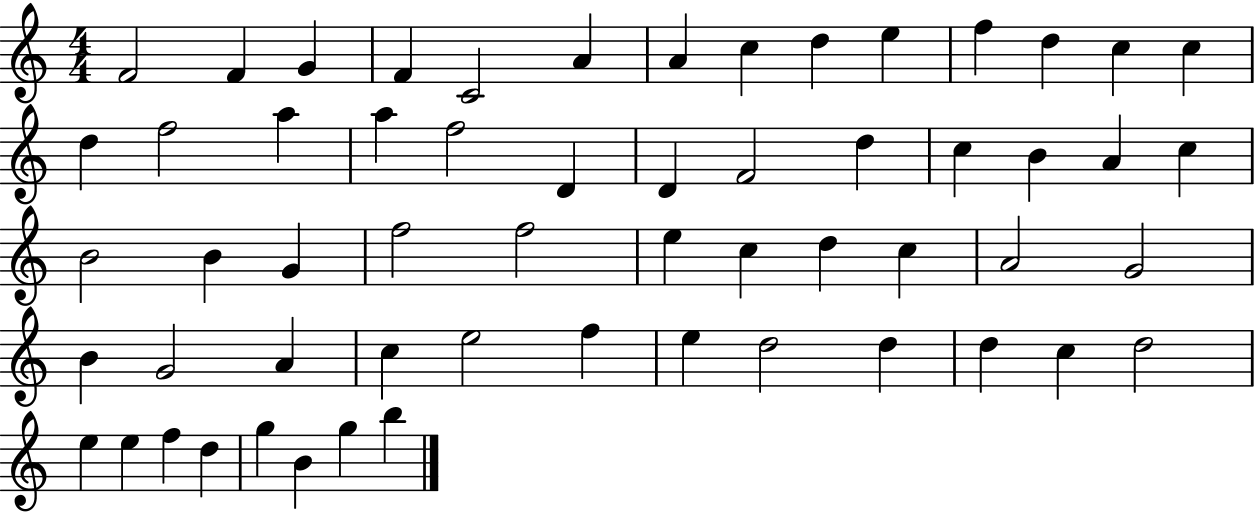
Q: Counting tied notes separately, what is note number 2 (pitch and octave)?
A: F4